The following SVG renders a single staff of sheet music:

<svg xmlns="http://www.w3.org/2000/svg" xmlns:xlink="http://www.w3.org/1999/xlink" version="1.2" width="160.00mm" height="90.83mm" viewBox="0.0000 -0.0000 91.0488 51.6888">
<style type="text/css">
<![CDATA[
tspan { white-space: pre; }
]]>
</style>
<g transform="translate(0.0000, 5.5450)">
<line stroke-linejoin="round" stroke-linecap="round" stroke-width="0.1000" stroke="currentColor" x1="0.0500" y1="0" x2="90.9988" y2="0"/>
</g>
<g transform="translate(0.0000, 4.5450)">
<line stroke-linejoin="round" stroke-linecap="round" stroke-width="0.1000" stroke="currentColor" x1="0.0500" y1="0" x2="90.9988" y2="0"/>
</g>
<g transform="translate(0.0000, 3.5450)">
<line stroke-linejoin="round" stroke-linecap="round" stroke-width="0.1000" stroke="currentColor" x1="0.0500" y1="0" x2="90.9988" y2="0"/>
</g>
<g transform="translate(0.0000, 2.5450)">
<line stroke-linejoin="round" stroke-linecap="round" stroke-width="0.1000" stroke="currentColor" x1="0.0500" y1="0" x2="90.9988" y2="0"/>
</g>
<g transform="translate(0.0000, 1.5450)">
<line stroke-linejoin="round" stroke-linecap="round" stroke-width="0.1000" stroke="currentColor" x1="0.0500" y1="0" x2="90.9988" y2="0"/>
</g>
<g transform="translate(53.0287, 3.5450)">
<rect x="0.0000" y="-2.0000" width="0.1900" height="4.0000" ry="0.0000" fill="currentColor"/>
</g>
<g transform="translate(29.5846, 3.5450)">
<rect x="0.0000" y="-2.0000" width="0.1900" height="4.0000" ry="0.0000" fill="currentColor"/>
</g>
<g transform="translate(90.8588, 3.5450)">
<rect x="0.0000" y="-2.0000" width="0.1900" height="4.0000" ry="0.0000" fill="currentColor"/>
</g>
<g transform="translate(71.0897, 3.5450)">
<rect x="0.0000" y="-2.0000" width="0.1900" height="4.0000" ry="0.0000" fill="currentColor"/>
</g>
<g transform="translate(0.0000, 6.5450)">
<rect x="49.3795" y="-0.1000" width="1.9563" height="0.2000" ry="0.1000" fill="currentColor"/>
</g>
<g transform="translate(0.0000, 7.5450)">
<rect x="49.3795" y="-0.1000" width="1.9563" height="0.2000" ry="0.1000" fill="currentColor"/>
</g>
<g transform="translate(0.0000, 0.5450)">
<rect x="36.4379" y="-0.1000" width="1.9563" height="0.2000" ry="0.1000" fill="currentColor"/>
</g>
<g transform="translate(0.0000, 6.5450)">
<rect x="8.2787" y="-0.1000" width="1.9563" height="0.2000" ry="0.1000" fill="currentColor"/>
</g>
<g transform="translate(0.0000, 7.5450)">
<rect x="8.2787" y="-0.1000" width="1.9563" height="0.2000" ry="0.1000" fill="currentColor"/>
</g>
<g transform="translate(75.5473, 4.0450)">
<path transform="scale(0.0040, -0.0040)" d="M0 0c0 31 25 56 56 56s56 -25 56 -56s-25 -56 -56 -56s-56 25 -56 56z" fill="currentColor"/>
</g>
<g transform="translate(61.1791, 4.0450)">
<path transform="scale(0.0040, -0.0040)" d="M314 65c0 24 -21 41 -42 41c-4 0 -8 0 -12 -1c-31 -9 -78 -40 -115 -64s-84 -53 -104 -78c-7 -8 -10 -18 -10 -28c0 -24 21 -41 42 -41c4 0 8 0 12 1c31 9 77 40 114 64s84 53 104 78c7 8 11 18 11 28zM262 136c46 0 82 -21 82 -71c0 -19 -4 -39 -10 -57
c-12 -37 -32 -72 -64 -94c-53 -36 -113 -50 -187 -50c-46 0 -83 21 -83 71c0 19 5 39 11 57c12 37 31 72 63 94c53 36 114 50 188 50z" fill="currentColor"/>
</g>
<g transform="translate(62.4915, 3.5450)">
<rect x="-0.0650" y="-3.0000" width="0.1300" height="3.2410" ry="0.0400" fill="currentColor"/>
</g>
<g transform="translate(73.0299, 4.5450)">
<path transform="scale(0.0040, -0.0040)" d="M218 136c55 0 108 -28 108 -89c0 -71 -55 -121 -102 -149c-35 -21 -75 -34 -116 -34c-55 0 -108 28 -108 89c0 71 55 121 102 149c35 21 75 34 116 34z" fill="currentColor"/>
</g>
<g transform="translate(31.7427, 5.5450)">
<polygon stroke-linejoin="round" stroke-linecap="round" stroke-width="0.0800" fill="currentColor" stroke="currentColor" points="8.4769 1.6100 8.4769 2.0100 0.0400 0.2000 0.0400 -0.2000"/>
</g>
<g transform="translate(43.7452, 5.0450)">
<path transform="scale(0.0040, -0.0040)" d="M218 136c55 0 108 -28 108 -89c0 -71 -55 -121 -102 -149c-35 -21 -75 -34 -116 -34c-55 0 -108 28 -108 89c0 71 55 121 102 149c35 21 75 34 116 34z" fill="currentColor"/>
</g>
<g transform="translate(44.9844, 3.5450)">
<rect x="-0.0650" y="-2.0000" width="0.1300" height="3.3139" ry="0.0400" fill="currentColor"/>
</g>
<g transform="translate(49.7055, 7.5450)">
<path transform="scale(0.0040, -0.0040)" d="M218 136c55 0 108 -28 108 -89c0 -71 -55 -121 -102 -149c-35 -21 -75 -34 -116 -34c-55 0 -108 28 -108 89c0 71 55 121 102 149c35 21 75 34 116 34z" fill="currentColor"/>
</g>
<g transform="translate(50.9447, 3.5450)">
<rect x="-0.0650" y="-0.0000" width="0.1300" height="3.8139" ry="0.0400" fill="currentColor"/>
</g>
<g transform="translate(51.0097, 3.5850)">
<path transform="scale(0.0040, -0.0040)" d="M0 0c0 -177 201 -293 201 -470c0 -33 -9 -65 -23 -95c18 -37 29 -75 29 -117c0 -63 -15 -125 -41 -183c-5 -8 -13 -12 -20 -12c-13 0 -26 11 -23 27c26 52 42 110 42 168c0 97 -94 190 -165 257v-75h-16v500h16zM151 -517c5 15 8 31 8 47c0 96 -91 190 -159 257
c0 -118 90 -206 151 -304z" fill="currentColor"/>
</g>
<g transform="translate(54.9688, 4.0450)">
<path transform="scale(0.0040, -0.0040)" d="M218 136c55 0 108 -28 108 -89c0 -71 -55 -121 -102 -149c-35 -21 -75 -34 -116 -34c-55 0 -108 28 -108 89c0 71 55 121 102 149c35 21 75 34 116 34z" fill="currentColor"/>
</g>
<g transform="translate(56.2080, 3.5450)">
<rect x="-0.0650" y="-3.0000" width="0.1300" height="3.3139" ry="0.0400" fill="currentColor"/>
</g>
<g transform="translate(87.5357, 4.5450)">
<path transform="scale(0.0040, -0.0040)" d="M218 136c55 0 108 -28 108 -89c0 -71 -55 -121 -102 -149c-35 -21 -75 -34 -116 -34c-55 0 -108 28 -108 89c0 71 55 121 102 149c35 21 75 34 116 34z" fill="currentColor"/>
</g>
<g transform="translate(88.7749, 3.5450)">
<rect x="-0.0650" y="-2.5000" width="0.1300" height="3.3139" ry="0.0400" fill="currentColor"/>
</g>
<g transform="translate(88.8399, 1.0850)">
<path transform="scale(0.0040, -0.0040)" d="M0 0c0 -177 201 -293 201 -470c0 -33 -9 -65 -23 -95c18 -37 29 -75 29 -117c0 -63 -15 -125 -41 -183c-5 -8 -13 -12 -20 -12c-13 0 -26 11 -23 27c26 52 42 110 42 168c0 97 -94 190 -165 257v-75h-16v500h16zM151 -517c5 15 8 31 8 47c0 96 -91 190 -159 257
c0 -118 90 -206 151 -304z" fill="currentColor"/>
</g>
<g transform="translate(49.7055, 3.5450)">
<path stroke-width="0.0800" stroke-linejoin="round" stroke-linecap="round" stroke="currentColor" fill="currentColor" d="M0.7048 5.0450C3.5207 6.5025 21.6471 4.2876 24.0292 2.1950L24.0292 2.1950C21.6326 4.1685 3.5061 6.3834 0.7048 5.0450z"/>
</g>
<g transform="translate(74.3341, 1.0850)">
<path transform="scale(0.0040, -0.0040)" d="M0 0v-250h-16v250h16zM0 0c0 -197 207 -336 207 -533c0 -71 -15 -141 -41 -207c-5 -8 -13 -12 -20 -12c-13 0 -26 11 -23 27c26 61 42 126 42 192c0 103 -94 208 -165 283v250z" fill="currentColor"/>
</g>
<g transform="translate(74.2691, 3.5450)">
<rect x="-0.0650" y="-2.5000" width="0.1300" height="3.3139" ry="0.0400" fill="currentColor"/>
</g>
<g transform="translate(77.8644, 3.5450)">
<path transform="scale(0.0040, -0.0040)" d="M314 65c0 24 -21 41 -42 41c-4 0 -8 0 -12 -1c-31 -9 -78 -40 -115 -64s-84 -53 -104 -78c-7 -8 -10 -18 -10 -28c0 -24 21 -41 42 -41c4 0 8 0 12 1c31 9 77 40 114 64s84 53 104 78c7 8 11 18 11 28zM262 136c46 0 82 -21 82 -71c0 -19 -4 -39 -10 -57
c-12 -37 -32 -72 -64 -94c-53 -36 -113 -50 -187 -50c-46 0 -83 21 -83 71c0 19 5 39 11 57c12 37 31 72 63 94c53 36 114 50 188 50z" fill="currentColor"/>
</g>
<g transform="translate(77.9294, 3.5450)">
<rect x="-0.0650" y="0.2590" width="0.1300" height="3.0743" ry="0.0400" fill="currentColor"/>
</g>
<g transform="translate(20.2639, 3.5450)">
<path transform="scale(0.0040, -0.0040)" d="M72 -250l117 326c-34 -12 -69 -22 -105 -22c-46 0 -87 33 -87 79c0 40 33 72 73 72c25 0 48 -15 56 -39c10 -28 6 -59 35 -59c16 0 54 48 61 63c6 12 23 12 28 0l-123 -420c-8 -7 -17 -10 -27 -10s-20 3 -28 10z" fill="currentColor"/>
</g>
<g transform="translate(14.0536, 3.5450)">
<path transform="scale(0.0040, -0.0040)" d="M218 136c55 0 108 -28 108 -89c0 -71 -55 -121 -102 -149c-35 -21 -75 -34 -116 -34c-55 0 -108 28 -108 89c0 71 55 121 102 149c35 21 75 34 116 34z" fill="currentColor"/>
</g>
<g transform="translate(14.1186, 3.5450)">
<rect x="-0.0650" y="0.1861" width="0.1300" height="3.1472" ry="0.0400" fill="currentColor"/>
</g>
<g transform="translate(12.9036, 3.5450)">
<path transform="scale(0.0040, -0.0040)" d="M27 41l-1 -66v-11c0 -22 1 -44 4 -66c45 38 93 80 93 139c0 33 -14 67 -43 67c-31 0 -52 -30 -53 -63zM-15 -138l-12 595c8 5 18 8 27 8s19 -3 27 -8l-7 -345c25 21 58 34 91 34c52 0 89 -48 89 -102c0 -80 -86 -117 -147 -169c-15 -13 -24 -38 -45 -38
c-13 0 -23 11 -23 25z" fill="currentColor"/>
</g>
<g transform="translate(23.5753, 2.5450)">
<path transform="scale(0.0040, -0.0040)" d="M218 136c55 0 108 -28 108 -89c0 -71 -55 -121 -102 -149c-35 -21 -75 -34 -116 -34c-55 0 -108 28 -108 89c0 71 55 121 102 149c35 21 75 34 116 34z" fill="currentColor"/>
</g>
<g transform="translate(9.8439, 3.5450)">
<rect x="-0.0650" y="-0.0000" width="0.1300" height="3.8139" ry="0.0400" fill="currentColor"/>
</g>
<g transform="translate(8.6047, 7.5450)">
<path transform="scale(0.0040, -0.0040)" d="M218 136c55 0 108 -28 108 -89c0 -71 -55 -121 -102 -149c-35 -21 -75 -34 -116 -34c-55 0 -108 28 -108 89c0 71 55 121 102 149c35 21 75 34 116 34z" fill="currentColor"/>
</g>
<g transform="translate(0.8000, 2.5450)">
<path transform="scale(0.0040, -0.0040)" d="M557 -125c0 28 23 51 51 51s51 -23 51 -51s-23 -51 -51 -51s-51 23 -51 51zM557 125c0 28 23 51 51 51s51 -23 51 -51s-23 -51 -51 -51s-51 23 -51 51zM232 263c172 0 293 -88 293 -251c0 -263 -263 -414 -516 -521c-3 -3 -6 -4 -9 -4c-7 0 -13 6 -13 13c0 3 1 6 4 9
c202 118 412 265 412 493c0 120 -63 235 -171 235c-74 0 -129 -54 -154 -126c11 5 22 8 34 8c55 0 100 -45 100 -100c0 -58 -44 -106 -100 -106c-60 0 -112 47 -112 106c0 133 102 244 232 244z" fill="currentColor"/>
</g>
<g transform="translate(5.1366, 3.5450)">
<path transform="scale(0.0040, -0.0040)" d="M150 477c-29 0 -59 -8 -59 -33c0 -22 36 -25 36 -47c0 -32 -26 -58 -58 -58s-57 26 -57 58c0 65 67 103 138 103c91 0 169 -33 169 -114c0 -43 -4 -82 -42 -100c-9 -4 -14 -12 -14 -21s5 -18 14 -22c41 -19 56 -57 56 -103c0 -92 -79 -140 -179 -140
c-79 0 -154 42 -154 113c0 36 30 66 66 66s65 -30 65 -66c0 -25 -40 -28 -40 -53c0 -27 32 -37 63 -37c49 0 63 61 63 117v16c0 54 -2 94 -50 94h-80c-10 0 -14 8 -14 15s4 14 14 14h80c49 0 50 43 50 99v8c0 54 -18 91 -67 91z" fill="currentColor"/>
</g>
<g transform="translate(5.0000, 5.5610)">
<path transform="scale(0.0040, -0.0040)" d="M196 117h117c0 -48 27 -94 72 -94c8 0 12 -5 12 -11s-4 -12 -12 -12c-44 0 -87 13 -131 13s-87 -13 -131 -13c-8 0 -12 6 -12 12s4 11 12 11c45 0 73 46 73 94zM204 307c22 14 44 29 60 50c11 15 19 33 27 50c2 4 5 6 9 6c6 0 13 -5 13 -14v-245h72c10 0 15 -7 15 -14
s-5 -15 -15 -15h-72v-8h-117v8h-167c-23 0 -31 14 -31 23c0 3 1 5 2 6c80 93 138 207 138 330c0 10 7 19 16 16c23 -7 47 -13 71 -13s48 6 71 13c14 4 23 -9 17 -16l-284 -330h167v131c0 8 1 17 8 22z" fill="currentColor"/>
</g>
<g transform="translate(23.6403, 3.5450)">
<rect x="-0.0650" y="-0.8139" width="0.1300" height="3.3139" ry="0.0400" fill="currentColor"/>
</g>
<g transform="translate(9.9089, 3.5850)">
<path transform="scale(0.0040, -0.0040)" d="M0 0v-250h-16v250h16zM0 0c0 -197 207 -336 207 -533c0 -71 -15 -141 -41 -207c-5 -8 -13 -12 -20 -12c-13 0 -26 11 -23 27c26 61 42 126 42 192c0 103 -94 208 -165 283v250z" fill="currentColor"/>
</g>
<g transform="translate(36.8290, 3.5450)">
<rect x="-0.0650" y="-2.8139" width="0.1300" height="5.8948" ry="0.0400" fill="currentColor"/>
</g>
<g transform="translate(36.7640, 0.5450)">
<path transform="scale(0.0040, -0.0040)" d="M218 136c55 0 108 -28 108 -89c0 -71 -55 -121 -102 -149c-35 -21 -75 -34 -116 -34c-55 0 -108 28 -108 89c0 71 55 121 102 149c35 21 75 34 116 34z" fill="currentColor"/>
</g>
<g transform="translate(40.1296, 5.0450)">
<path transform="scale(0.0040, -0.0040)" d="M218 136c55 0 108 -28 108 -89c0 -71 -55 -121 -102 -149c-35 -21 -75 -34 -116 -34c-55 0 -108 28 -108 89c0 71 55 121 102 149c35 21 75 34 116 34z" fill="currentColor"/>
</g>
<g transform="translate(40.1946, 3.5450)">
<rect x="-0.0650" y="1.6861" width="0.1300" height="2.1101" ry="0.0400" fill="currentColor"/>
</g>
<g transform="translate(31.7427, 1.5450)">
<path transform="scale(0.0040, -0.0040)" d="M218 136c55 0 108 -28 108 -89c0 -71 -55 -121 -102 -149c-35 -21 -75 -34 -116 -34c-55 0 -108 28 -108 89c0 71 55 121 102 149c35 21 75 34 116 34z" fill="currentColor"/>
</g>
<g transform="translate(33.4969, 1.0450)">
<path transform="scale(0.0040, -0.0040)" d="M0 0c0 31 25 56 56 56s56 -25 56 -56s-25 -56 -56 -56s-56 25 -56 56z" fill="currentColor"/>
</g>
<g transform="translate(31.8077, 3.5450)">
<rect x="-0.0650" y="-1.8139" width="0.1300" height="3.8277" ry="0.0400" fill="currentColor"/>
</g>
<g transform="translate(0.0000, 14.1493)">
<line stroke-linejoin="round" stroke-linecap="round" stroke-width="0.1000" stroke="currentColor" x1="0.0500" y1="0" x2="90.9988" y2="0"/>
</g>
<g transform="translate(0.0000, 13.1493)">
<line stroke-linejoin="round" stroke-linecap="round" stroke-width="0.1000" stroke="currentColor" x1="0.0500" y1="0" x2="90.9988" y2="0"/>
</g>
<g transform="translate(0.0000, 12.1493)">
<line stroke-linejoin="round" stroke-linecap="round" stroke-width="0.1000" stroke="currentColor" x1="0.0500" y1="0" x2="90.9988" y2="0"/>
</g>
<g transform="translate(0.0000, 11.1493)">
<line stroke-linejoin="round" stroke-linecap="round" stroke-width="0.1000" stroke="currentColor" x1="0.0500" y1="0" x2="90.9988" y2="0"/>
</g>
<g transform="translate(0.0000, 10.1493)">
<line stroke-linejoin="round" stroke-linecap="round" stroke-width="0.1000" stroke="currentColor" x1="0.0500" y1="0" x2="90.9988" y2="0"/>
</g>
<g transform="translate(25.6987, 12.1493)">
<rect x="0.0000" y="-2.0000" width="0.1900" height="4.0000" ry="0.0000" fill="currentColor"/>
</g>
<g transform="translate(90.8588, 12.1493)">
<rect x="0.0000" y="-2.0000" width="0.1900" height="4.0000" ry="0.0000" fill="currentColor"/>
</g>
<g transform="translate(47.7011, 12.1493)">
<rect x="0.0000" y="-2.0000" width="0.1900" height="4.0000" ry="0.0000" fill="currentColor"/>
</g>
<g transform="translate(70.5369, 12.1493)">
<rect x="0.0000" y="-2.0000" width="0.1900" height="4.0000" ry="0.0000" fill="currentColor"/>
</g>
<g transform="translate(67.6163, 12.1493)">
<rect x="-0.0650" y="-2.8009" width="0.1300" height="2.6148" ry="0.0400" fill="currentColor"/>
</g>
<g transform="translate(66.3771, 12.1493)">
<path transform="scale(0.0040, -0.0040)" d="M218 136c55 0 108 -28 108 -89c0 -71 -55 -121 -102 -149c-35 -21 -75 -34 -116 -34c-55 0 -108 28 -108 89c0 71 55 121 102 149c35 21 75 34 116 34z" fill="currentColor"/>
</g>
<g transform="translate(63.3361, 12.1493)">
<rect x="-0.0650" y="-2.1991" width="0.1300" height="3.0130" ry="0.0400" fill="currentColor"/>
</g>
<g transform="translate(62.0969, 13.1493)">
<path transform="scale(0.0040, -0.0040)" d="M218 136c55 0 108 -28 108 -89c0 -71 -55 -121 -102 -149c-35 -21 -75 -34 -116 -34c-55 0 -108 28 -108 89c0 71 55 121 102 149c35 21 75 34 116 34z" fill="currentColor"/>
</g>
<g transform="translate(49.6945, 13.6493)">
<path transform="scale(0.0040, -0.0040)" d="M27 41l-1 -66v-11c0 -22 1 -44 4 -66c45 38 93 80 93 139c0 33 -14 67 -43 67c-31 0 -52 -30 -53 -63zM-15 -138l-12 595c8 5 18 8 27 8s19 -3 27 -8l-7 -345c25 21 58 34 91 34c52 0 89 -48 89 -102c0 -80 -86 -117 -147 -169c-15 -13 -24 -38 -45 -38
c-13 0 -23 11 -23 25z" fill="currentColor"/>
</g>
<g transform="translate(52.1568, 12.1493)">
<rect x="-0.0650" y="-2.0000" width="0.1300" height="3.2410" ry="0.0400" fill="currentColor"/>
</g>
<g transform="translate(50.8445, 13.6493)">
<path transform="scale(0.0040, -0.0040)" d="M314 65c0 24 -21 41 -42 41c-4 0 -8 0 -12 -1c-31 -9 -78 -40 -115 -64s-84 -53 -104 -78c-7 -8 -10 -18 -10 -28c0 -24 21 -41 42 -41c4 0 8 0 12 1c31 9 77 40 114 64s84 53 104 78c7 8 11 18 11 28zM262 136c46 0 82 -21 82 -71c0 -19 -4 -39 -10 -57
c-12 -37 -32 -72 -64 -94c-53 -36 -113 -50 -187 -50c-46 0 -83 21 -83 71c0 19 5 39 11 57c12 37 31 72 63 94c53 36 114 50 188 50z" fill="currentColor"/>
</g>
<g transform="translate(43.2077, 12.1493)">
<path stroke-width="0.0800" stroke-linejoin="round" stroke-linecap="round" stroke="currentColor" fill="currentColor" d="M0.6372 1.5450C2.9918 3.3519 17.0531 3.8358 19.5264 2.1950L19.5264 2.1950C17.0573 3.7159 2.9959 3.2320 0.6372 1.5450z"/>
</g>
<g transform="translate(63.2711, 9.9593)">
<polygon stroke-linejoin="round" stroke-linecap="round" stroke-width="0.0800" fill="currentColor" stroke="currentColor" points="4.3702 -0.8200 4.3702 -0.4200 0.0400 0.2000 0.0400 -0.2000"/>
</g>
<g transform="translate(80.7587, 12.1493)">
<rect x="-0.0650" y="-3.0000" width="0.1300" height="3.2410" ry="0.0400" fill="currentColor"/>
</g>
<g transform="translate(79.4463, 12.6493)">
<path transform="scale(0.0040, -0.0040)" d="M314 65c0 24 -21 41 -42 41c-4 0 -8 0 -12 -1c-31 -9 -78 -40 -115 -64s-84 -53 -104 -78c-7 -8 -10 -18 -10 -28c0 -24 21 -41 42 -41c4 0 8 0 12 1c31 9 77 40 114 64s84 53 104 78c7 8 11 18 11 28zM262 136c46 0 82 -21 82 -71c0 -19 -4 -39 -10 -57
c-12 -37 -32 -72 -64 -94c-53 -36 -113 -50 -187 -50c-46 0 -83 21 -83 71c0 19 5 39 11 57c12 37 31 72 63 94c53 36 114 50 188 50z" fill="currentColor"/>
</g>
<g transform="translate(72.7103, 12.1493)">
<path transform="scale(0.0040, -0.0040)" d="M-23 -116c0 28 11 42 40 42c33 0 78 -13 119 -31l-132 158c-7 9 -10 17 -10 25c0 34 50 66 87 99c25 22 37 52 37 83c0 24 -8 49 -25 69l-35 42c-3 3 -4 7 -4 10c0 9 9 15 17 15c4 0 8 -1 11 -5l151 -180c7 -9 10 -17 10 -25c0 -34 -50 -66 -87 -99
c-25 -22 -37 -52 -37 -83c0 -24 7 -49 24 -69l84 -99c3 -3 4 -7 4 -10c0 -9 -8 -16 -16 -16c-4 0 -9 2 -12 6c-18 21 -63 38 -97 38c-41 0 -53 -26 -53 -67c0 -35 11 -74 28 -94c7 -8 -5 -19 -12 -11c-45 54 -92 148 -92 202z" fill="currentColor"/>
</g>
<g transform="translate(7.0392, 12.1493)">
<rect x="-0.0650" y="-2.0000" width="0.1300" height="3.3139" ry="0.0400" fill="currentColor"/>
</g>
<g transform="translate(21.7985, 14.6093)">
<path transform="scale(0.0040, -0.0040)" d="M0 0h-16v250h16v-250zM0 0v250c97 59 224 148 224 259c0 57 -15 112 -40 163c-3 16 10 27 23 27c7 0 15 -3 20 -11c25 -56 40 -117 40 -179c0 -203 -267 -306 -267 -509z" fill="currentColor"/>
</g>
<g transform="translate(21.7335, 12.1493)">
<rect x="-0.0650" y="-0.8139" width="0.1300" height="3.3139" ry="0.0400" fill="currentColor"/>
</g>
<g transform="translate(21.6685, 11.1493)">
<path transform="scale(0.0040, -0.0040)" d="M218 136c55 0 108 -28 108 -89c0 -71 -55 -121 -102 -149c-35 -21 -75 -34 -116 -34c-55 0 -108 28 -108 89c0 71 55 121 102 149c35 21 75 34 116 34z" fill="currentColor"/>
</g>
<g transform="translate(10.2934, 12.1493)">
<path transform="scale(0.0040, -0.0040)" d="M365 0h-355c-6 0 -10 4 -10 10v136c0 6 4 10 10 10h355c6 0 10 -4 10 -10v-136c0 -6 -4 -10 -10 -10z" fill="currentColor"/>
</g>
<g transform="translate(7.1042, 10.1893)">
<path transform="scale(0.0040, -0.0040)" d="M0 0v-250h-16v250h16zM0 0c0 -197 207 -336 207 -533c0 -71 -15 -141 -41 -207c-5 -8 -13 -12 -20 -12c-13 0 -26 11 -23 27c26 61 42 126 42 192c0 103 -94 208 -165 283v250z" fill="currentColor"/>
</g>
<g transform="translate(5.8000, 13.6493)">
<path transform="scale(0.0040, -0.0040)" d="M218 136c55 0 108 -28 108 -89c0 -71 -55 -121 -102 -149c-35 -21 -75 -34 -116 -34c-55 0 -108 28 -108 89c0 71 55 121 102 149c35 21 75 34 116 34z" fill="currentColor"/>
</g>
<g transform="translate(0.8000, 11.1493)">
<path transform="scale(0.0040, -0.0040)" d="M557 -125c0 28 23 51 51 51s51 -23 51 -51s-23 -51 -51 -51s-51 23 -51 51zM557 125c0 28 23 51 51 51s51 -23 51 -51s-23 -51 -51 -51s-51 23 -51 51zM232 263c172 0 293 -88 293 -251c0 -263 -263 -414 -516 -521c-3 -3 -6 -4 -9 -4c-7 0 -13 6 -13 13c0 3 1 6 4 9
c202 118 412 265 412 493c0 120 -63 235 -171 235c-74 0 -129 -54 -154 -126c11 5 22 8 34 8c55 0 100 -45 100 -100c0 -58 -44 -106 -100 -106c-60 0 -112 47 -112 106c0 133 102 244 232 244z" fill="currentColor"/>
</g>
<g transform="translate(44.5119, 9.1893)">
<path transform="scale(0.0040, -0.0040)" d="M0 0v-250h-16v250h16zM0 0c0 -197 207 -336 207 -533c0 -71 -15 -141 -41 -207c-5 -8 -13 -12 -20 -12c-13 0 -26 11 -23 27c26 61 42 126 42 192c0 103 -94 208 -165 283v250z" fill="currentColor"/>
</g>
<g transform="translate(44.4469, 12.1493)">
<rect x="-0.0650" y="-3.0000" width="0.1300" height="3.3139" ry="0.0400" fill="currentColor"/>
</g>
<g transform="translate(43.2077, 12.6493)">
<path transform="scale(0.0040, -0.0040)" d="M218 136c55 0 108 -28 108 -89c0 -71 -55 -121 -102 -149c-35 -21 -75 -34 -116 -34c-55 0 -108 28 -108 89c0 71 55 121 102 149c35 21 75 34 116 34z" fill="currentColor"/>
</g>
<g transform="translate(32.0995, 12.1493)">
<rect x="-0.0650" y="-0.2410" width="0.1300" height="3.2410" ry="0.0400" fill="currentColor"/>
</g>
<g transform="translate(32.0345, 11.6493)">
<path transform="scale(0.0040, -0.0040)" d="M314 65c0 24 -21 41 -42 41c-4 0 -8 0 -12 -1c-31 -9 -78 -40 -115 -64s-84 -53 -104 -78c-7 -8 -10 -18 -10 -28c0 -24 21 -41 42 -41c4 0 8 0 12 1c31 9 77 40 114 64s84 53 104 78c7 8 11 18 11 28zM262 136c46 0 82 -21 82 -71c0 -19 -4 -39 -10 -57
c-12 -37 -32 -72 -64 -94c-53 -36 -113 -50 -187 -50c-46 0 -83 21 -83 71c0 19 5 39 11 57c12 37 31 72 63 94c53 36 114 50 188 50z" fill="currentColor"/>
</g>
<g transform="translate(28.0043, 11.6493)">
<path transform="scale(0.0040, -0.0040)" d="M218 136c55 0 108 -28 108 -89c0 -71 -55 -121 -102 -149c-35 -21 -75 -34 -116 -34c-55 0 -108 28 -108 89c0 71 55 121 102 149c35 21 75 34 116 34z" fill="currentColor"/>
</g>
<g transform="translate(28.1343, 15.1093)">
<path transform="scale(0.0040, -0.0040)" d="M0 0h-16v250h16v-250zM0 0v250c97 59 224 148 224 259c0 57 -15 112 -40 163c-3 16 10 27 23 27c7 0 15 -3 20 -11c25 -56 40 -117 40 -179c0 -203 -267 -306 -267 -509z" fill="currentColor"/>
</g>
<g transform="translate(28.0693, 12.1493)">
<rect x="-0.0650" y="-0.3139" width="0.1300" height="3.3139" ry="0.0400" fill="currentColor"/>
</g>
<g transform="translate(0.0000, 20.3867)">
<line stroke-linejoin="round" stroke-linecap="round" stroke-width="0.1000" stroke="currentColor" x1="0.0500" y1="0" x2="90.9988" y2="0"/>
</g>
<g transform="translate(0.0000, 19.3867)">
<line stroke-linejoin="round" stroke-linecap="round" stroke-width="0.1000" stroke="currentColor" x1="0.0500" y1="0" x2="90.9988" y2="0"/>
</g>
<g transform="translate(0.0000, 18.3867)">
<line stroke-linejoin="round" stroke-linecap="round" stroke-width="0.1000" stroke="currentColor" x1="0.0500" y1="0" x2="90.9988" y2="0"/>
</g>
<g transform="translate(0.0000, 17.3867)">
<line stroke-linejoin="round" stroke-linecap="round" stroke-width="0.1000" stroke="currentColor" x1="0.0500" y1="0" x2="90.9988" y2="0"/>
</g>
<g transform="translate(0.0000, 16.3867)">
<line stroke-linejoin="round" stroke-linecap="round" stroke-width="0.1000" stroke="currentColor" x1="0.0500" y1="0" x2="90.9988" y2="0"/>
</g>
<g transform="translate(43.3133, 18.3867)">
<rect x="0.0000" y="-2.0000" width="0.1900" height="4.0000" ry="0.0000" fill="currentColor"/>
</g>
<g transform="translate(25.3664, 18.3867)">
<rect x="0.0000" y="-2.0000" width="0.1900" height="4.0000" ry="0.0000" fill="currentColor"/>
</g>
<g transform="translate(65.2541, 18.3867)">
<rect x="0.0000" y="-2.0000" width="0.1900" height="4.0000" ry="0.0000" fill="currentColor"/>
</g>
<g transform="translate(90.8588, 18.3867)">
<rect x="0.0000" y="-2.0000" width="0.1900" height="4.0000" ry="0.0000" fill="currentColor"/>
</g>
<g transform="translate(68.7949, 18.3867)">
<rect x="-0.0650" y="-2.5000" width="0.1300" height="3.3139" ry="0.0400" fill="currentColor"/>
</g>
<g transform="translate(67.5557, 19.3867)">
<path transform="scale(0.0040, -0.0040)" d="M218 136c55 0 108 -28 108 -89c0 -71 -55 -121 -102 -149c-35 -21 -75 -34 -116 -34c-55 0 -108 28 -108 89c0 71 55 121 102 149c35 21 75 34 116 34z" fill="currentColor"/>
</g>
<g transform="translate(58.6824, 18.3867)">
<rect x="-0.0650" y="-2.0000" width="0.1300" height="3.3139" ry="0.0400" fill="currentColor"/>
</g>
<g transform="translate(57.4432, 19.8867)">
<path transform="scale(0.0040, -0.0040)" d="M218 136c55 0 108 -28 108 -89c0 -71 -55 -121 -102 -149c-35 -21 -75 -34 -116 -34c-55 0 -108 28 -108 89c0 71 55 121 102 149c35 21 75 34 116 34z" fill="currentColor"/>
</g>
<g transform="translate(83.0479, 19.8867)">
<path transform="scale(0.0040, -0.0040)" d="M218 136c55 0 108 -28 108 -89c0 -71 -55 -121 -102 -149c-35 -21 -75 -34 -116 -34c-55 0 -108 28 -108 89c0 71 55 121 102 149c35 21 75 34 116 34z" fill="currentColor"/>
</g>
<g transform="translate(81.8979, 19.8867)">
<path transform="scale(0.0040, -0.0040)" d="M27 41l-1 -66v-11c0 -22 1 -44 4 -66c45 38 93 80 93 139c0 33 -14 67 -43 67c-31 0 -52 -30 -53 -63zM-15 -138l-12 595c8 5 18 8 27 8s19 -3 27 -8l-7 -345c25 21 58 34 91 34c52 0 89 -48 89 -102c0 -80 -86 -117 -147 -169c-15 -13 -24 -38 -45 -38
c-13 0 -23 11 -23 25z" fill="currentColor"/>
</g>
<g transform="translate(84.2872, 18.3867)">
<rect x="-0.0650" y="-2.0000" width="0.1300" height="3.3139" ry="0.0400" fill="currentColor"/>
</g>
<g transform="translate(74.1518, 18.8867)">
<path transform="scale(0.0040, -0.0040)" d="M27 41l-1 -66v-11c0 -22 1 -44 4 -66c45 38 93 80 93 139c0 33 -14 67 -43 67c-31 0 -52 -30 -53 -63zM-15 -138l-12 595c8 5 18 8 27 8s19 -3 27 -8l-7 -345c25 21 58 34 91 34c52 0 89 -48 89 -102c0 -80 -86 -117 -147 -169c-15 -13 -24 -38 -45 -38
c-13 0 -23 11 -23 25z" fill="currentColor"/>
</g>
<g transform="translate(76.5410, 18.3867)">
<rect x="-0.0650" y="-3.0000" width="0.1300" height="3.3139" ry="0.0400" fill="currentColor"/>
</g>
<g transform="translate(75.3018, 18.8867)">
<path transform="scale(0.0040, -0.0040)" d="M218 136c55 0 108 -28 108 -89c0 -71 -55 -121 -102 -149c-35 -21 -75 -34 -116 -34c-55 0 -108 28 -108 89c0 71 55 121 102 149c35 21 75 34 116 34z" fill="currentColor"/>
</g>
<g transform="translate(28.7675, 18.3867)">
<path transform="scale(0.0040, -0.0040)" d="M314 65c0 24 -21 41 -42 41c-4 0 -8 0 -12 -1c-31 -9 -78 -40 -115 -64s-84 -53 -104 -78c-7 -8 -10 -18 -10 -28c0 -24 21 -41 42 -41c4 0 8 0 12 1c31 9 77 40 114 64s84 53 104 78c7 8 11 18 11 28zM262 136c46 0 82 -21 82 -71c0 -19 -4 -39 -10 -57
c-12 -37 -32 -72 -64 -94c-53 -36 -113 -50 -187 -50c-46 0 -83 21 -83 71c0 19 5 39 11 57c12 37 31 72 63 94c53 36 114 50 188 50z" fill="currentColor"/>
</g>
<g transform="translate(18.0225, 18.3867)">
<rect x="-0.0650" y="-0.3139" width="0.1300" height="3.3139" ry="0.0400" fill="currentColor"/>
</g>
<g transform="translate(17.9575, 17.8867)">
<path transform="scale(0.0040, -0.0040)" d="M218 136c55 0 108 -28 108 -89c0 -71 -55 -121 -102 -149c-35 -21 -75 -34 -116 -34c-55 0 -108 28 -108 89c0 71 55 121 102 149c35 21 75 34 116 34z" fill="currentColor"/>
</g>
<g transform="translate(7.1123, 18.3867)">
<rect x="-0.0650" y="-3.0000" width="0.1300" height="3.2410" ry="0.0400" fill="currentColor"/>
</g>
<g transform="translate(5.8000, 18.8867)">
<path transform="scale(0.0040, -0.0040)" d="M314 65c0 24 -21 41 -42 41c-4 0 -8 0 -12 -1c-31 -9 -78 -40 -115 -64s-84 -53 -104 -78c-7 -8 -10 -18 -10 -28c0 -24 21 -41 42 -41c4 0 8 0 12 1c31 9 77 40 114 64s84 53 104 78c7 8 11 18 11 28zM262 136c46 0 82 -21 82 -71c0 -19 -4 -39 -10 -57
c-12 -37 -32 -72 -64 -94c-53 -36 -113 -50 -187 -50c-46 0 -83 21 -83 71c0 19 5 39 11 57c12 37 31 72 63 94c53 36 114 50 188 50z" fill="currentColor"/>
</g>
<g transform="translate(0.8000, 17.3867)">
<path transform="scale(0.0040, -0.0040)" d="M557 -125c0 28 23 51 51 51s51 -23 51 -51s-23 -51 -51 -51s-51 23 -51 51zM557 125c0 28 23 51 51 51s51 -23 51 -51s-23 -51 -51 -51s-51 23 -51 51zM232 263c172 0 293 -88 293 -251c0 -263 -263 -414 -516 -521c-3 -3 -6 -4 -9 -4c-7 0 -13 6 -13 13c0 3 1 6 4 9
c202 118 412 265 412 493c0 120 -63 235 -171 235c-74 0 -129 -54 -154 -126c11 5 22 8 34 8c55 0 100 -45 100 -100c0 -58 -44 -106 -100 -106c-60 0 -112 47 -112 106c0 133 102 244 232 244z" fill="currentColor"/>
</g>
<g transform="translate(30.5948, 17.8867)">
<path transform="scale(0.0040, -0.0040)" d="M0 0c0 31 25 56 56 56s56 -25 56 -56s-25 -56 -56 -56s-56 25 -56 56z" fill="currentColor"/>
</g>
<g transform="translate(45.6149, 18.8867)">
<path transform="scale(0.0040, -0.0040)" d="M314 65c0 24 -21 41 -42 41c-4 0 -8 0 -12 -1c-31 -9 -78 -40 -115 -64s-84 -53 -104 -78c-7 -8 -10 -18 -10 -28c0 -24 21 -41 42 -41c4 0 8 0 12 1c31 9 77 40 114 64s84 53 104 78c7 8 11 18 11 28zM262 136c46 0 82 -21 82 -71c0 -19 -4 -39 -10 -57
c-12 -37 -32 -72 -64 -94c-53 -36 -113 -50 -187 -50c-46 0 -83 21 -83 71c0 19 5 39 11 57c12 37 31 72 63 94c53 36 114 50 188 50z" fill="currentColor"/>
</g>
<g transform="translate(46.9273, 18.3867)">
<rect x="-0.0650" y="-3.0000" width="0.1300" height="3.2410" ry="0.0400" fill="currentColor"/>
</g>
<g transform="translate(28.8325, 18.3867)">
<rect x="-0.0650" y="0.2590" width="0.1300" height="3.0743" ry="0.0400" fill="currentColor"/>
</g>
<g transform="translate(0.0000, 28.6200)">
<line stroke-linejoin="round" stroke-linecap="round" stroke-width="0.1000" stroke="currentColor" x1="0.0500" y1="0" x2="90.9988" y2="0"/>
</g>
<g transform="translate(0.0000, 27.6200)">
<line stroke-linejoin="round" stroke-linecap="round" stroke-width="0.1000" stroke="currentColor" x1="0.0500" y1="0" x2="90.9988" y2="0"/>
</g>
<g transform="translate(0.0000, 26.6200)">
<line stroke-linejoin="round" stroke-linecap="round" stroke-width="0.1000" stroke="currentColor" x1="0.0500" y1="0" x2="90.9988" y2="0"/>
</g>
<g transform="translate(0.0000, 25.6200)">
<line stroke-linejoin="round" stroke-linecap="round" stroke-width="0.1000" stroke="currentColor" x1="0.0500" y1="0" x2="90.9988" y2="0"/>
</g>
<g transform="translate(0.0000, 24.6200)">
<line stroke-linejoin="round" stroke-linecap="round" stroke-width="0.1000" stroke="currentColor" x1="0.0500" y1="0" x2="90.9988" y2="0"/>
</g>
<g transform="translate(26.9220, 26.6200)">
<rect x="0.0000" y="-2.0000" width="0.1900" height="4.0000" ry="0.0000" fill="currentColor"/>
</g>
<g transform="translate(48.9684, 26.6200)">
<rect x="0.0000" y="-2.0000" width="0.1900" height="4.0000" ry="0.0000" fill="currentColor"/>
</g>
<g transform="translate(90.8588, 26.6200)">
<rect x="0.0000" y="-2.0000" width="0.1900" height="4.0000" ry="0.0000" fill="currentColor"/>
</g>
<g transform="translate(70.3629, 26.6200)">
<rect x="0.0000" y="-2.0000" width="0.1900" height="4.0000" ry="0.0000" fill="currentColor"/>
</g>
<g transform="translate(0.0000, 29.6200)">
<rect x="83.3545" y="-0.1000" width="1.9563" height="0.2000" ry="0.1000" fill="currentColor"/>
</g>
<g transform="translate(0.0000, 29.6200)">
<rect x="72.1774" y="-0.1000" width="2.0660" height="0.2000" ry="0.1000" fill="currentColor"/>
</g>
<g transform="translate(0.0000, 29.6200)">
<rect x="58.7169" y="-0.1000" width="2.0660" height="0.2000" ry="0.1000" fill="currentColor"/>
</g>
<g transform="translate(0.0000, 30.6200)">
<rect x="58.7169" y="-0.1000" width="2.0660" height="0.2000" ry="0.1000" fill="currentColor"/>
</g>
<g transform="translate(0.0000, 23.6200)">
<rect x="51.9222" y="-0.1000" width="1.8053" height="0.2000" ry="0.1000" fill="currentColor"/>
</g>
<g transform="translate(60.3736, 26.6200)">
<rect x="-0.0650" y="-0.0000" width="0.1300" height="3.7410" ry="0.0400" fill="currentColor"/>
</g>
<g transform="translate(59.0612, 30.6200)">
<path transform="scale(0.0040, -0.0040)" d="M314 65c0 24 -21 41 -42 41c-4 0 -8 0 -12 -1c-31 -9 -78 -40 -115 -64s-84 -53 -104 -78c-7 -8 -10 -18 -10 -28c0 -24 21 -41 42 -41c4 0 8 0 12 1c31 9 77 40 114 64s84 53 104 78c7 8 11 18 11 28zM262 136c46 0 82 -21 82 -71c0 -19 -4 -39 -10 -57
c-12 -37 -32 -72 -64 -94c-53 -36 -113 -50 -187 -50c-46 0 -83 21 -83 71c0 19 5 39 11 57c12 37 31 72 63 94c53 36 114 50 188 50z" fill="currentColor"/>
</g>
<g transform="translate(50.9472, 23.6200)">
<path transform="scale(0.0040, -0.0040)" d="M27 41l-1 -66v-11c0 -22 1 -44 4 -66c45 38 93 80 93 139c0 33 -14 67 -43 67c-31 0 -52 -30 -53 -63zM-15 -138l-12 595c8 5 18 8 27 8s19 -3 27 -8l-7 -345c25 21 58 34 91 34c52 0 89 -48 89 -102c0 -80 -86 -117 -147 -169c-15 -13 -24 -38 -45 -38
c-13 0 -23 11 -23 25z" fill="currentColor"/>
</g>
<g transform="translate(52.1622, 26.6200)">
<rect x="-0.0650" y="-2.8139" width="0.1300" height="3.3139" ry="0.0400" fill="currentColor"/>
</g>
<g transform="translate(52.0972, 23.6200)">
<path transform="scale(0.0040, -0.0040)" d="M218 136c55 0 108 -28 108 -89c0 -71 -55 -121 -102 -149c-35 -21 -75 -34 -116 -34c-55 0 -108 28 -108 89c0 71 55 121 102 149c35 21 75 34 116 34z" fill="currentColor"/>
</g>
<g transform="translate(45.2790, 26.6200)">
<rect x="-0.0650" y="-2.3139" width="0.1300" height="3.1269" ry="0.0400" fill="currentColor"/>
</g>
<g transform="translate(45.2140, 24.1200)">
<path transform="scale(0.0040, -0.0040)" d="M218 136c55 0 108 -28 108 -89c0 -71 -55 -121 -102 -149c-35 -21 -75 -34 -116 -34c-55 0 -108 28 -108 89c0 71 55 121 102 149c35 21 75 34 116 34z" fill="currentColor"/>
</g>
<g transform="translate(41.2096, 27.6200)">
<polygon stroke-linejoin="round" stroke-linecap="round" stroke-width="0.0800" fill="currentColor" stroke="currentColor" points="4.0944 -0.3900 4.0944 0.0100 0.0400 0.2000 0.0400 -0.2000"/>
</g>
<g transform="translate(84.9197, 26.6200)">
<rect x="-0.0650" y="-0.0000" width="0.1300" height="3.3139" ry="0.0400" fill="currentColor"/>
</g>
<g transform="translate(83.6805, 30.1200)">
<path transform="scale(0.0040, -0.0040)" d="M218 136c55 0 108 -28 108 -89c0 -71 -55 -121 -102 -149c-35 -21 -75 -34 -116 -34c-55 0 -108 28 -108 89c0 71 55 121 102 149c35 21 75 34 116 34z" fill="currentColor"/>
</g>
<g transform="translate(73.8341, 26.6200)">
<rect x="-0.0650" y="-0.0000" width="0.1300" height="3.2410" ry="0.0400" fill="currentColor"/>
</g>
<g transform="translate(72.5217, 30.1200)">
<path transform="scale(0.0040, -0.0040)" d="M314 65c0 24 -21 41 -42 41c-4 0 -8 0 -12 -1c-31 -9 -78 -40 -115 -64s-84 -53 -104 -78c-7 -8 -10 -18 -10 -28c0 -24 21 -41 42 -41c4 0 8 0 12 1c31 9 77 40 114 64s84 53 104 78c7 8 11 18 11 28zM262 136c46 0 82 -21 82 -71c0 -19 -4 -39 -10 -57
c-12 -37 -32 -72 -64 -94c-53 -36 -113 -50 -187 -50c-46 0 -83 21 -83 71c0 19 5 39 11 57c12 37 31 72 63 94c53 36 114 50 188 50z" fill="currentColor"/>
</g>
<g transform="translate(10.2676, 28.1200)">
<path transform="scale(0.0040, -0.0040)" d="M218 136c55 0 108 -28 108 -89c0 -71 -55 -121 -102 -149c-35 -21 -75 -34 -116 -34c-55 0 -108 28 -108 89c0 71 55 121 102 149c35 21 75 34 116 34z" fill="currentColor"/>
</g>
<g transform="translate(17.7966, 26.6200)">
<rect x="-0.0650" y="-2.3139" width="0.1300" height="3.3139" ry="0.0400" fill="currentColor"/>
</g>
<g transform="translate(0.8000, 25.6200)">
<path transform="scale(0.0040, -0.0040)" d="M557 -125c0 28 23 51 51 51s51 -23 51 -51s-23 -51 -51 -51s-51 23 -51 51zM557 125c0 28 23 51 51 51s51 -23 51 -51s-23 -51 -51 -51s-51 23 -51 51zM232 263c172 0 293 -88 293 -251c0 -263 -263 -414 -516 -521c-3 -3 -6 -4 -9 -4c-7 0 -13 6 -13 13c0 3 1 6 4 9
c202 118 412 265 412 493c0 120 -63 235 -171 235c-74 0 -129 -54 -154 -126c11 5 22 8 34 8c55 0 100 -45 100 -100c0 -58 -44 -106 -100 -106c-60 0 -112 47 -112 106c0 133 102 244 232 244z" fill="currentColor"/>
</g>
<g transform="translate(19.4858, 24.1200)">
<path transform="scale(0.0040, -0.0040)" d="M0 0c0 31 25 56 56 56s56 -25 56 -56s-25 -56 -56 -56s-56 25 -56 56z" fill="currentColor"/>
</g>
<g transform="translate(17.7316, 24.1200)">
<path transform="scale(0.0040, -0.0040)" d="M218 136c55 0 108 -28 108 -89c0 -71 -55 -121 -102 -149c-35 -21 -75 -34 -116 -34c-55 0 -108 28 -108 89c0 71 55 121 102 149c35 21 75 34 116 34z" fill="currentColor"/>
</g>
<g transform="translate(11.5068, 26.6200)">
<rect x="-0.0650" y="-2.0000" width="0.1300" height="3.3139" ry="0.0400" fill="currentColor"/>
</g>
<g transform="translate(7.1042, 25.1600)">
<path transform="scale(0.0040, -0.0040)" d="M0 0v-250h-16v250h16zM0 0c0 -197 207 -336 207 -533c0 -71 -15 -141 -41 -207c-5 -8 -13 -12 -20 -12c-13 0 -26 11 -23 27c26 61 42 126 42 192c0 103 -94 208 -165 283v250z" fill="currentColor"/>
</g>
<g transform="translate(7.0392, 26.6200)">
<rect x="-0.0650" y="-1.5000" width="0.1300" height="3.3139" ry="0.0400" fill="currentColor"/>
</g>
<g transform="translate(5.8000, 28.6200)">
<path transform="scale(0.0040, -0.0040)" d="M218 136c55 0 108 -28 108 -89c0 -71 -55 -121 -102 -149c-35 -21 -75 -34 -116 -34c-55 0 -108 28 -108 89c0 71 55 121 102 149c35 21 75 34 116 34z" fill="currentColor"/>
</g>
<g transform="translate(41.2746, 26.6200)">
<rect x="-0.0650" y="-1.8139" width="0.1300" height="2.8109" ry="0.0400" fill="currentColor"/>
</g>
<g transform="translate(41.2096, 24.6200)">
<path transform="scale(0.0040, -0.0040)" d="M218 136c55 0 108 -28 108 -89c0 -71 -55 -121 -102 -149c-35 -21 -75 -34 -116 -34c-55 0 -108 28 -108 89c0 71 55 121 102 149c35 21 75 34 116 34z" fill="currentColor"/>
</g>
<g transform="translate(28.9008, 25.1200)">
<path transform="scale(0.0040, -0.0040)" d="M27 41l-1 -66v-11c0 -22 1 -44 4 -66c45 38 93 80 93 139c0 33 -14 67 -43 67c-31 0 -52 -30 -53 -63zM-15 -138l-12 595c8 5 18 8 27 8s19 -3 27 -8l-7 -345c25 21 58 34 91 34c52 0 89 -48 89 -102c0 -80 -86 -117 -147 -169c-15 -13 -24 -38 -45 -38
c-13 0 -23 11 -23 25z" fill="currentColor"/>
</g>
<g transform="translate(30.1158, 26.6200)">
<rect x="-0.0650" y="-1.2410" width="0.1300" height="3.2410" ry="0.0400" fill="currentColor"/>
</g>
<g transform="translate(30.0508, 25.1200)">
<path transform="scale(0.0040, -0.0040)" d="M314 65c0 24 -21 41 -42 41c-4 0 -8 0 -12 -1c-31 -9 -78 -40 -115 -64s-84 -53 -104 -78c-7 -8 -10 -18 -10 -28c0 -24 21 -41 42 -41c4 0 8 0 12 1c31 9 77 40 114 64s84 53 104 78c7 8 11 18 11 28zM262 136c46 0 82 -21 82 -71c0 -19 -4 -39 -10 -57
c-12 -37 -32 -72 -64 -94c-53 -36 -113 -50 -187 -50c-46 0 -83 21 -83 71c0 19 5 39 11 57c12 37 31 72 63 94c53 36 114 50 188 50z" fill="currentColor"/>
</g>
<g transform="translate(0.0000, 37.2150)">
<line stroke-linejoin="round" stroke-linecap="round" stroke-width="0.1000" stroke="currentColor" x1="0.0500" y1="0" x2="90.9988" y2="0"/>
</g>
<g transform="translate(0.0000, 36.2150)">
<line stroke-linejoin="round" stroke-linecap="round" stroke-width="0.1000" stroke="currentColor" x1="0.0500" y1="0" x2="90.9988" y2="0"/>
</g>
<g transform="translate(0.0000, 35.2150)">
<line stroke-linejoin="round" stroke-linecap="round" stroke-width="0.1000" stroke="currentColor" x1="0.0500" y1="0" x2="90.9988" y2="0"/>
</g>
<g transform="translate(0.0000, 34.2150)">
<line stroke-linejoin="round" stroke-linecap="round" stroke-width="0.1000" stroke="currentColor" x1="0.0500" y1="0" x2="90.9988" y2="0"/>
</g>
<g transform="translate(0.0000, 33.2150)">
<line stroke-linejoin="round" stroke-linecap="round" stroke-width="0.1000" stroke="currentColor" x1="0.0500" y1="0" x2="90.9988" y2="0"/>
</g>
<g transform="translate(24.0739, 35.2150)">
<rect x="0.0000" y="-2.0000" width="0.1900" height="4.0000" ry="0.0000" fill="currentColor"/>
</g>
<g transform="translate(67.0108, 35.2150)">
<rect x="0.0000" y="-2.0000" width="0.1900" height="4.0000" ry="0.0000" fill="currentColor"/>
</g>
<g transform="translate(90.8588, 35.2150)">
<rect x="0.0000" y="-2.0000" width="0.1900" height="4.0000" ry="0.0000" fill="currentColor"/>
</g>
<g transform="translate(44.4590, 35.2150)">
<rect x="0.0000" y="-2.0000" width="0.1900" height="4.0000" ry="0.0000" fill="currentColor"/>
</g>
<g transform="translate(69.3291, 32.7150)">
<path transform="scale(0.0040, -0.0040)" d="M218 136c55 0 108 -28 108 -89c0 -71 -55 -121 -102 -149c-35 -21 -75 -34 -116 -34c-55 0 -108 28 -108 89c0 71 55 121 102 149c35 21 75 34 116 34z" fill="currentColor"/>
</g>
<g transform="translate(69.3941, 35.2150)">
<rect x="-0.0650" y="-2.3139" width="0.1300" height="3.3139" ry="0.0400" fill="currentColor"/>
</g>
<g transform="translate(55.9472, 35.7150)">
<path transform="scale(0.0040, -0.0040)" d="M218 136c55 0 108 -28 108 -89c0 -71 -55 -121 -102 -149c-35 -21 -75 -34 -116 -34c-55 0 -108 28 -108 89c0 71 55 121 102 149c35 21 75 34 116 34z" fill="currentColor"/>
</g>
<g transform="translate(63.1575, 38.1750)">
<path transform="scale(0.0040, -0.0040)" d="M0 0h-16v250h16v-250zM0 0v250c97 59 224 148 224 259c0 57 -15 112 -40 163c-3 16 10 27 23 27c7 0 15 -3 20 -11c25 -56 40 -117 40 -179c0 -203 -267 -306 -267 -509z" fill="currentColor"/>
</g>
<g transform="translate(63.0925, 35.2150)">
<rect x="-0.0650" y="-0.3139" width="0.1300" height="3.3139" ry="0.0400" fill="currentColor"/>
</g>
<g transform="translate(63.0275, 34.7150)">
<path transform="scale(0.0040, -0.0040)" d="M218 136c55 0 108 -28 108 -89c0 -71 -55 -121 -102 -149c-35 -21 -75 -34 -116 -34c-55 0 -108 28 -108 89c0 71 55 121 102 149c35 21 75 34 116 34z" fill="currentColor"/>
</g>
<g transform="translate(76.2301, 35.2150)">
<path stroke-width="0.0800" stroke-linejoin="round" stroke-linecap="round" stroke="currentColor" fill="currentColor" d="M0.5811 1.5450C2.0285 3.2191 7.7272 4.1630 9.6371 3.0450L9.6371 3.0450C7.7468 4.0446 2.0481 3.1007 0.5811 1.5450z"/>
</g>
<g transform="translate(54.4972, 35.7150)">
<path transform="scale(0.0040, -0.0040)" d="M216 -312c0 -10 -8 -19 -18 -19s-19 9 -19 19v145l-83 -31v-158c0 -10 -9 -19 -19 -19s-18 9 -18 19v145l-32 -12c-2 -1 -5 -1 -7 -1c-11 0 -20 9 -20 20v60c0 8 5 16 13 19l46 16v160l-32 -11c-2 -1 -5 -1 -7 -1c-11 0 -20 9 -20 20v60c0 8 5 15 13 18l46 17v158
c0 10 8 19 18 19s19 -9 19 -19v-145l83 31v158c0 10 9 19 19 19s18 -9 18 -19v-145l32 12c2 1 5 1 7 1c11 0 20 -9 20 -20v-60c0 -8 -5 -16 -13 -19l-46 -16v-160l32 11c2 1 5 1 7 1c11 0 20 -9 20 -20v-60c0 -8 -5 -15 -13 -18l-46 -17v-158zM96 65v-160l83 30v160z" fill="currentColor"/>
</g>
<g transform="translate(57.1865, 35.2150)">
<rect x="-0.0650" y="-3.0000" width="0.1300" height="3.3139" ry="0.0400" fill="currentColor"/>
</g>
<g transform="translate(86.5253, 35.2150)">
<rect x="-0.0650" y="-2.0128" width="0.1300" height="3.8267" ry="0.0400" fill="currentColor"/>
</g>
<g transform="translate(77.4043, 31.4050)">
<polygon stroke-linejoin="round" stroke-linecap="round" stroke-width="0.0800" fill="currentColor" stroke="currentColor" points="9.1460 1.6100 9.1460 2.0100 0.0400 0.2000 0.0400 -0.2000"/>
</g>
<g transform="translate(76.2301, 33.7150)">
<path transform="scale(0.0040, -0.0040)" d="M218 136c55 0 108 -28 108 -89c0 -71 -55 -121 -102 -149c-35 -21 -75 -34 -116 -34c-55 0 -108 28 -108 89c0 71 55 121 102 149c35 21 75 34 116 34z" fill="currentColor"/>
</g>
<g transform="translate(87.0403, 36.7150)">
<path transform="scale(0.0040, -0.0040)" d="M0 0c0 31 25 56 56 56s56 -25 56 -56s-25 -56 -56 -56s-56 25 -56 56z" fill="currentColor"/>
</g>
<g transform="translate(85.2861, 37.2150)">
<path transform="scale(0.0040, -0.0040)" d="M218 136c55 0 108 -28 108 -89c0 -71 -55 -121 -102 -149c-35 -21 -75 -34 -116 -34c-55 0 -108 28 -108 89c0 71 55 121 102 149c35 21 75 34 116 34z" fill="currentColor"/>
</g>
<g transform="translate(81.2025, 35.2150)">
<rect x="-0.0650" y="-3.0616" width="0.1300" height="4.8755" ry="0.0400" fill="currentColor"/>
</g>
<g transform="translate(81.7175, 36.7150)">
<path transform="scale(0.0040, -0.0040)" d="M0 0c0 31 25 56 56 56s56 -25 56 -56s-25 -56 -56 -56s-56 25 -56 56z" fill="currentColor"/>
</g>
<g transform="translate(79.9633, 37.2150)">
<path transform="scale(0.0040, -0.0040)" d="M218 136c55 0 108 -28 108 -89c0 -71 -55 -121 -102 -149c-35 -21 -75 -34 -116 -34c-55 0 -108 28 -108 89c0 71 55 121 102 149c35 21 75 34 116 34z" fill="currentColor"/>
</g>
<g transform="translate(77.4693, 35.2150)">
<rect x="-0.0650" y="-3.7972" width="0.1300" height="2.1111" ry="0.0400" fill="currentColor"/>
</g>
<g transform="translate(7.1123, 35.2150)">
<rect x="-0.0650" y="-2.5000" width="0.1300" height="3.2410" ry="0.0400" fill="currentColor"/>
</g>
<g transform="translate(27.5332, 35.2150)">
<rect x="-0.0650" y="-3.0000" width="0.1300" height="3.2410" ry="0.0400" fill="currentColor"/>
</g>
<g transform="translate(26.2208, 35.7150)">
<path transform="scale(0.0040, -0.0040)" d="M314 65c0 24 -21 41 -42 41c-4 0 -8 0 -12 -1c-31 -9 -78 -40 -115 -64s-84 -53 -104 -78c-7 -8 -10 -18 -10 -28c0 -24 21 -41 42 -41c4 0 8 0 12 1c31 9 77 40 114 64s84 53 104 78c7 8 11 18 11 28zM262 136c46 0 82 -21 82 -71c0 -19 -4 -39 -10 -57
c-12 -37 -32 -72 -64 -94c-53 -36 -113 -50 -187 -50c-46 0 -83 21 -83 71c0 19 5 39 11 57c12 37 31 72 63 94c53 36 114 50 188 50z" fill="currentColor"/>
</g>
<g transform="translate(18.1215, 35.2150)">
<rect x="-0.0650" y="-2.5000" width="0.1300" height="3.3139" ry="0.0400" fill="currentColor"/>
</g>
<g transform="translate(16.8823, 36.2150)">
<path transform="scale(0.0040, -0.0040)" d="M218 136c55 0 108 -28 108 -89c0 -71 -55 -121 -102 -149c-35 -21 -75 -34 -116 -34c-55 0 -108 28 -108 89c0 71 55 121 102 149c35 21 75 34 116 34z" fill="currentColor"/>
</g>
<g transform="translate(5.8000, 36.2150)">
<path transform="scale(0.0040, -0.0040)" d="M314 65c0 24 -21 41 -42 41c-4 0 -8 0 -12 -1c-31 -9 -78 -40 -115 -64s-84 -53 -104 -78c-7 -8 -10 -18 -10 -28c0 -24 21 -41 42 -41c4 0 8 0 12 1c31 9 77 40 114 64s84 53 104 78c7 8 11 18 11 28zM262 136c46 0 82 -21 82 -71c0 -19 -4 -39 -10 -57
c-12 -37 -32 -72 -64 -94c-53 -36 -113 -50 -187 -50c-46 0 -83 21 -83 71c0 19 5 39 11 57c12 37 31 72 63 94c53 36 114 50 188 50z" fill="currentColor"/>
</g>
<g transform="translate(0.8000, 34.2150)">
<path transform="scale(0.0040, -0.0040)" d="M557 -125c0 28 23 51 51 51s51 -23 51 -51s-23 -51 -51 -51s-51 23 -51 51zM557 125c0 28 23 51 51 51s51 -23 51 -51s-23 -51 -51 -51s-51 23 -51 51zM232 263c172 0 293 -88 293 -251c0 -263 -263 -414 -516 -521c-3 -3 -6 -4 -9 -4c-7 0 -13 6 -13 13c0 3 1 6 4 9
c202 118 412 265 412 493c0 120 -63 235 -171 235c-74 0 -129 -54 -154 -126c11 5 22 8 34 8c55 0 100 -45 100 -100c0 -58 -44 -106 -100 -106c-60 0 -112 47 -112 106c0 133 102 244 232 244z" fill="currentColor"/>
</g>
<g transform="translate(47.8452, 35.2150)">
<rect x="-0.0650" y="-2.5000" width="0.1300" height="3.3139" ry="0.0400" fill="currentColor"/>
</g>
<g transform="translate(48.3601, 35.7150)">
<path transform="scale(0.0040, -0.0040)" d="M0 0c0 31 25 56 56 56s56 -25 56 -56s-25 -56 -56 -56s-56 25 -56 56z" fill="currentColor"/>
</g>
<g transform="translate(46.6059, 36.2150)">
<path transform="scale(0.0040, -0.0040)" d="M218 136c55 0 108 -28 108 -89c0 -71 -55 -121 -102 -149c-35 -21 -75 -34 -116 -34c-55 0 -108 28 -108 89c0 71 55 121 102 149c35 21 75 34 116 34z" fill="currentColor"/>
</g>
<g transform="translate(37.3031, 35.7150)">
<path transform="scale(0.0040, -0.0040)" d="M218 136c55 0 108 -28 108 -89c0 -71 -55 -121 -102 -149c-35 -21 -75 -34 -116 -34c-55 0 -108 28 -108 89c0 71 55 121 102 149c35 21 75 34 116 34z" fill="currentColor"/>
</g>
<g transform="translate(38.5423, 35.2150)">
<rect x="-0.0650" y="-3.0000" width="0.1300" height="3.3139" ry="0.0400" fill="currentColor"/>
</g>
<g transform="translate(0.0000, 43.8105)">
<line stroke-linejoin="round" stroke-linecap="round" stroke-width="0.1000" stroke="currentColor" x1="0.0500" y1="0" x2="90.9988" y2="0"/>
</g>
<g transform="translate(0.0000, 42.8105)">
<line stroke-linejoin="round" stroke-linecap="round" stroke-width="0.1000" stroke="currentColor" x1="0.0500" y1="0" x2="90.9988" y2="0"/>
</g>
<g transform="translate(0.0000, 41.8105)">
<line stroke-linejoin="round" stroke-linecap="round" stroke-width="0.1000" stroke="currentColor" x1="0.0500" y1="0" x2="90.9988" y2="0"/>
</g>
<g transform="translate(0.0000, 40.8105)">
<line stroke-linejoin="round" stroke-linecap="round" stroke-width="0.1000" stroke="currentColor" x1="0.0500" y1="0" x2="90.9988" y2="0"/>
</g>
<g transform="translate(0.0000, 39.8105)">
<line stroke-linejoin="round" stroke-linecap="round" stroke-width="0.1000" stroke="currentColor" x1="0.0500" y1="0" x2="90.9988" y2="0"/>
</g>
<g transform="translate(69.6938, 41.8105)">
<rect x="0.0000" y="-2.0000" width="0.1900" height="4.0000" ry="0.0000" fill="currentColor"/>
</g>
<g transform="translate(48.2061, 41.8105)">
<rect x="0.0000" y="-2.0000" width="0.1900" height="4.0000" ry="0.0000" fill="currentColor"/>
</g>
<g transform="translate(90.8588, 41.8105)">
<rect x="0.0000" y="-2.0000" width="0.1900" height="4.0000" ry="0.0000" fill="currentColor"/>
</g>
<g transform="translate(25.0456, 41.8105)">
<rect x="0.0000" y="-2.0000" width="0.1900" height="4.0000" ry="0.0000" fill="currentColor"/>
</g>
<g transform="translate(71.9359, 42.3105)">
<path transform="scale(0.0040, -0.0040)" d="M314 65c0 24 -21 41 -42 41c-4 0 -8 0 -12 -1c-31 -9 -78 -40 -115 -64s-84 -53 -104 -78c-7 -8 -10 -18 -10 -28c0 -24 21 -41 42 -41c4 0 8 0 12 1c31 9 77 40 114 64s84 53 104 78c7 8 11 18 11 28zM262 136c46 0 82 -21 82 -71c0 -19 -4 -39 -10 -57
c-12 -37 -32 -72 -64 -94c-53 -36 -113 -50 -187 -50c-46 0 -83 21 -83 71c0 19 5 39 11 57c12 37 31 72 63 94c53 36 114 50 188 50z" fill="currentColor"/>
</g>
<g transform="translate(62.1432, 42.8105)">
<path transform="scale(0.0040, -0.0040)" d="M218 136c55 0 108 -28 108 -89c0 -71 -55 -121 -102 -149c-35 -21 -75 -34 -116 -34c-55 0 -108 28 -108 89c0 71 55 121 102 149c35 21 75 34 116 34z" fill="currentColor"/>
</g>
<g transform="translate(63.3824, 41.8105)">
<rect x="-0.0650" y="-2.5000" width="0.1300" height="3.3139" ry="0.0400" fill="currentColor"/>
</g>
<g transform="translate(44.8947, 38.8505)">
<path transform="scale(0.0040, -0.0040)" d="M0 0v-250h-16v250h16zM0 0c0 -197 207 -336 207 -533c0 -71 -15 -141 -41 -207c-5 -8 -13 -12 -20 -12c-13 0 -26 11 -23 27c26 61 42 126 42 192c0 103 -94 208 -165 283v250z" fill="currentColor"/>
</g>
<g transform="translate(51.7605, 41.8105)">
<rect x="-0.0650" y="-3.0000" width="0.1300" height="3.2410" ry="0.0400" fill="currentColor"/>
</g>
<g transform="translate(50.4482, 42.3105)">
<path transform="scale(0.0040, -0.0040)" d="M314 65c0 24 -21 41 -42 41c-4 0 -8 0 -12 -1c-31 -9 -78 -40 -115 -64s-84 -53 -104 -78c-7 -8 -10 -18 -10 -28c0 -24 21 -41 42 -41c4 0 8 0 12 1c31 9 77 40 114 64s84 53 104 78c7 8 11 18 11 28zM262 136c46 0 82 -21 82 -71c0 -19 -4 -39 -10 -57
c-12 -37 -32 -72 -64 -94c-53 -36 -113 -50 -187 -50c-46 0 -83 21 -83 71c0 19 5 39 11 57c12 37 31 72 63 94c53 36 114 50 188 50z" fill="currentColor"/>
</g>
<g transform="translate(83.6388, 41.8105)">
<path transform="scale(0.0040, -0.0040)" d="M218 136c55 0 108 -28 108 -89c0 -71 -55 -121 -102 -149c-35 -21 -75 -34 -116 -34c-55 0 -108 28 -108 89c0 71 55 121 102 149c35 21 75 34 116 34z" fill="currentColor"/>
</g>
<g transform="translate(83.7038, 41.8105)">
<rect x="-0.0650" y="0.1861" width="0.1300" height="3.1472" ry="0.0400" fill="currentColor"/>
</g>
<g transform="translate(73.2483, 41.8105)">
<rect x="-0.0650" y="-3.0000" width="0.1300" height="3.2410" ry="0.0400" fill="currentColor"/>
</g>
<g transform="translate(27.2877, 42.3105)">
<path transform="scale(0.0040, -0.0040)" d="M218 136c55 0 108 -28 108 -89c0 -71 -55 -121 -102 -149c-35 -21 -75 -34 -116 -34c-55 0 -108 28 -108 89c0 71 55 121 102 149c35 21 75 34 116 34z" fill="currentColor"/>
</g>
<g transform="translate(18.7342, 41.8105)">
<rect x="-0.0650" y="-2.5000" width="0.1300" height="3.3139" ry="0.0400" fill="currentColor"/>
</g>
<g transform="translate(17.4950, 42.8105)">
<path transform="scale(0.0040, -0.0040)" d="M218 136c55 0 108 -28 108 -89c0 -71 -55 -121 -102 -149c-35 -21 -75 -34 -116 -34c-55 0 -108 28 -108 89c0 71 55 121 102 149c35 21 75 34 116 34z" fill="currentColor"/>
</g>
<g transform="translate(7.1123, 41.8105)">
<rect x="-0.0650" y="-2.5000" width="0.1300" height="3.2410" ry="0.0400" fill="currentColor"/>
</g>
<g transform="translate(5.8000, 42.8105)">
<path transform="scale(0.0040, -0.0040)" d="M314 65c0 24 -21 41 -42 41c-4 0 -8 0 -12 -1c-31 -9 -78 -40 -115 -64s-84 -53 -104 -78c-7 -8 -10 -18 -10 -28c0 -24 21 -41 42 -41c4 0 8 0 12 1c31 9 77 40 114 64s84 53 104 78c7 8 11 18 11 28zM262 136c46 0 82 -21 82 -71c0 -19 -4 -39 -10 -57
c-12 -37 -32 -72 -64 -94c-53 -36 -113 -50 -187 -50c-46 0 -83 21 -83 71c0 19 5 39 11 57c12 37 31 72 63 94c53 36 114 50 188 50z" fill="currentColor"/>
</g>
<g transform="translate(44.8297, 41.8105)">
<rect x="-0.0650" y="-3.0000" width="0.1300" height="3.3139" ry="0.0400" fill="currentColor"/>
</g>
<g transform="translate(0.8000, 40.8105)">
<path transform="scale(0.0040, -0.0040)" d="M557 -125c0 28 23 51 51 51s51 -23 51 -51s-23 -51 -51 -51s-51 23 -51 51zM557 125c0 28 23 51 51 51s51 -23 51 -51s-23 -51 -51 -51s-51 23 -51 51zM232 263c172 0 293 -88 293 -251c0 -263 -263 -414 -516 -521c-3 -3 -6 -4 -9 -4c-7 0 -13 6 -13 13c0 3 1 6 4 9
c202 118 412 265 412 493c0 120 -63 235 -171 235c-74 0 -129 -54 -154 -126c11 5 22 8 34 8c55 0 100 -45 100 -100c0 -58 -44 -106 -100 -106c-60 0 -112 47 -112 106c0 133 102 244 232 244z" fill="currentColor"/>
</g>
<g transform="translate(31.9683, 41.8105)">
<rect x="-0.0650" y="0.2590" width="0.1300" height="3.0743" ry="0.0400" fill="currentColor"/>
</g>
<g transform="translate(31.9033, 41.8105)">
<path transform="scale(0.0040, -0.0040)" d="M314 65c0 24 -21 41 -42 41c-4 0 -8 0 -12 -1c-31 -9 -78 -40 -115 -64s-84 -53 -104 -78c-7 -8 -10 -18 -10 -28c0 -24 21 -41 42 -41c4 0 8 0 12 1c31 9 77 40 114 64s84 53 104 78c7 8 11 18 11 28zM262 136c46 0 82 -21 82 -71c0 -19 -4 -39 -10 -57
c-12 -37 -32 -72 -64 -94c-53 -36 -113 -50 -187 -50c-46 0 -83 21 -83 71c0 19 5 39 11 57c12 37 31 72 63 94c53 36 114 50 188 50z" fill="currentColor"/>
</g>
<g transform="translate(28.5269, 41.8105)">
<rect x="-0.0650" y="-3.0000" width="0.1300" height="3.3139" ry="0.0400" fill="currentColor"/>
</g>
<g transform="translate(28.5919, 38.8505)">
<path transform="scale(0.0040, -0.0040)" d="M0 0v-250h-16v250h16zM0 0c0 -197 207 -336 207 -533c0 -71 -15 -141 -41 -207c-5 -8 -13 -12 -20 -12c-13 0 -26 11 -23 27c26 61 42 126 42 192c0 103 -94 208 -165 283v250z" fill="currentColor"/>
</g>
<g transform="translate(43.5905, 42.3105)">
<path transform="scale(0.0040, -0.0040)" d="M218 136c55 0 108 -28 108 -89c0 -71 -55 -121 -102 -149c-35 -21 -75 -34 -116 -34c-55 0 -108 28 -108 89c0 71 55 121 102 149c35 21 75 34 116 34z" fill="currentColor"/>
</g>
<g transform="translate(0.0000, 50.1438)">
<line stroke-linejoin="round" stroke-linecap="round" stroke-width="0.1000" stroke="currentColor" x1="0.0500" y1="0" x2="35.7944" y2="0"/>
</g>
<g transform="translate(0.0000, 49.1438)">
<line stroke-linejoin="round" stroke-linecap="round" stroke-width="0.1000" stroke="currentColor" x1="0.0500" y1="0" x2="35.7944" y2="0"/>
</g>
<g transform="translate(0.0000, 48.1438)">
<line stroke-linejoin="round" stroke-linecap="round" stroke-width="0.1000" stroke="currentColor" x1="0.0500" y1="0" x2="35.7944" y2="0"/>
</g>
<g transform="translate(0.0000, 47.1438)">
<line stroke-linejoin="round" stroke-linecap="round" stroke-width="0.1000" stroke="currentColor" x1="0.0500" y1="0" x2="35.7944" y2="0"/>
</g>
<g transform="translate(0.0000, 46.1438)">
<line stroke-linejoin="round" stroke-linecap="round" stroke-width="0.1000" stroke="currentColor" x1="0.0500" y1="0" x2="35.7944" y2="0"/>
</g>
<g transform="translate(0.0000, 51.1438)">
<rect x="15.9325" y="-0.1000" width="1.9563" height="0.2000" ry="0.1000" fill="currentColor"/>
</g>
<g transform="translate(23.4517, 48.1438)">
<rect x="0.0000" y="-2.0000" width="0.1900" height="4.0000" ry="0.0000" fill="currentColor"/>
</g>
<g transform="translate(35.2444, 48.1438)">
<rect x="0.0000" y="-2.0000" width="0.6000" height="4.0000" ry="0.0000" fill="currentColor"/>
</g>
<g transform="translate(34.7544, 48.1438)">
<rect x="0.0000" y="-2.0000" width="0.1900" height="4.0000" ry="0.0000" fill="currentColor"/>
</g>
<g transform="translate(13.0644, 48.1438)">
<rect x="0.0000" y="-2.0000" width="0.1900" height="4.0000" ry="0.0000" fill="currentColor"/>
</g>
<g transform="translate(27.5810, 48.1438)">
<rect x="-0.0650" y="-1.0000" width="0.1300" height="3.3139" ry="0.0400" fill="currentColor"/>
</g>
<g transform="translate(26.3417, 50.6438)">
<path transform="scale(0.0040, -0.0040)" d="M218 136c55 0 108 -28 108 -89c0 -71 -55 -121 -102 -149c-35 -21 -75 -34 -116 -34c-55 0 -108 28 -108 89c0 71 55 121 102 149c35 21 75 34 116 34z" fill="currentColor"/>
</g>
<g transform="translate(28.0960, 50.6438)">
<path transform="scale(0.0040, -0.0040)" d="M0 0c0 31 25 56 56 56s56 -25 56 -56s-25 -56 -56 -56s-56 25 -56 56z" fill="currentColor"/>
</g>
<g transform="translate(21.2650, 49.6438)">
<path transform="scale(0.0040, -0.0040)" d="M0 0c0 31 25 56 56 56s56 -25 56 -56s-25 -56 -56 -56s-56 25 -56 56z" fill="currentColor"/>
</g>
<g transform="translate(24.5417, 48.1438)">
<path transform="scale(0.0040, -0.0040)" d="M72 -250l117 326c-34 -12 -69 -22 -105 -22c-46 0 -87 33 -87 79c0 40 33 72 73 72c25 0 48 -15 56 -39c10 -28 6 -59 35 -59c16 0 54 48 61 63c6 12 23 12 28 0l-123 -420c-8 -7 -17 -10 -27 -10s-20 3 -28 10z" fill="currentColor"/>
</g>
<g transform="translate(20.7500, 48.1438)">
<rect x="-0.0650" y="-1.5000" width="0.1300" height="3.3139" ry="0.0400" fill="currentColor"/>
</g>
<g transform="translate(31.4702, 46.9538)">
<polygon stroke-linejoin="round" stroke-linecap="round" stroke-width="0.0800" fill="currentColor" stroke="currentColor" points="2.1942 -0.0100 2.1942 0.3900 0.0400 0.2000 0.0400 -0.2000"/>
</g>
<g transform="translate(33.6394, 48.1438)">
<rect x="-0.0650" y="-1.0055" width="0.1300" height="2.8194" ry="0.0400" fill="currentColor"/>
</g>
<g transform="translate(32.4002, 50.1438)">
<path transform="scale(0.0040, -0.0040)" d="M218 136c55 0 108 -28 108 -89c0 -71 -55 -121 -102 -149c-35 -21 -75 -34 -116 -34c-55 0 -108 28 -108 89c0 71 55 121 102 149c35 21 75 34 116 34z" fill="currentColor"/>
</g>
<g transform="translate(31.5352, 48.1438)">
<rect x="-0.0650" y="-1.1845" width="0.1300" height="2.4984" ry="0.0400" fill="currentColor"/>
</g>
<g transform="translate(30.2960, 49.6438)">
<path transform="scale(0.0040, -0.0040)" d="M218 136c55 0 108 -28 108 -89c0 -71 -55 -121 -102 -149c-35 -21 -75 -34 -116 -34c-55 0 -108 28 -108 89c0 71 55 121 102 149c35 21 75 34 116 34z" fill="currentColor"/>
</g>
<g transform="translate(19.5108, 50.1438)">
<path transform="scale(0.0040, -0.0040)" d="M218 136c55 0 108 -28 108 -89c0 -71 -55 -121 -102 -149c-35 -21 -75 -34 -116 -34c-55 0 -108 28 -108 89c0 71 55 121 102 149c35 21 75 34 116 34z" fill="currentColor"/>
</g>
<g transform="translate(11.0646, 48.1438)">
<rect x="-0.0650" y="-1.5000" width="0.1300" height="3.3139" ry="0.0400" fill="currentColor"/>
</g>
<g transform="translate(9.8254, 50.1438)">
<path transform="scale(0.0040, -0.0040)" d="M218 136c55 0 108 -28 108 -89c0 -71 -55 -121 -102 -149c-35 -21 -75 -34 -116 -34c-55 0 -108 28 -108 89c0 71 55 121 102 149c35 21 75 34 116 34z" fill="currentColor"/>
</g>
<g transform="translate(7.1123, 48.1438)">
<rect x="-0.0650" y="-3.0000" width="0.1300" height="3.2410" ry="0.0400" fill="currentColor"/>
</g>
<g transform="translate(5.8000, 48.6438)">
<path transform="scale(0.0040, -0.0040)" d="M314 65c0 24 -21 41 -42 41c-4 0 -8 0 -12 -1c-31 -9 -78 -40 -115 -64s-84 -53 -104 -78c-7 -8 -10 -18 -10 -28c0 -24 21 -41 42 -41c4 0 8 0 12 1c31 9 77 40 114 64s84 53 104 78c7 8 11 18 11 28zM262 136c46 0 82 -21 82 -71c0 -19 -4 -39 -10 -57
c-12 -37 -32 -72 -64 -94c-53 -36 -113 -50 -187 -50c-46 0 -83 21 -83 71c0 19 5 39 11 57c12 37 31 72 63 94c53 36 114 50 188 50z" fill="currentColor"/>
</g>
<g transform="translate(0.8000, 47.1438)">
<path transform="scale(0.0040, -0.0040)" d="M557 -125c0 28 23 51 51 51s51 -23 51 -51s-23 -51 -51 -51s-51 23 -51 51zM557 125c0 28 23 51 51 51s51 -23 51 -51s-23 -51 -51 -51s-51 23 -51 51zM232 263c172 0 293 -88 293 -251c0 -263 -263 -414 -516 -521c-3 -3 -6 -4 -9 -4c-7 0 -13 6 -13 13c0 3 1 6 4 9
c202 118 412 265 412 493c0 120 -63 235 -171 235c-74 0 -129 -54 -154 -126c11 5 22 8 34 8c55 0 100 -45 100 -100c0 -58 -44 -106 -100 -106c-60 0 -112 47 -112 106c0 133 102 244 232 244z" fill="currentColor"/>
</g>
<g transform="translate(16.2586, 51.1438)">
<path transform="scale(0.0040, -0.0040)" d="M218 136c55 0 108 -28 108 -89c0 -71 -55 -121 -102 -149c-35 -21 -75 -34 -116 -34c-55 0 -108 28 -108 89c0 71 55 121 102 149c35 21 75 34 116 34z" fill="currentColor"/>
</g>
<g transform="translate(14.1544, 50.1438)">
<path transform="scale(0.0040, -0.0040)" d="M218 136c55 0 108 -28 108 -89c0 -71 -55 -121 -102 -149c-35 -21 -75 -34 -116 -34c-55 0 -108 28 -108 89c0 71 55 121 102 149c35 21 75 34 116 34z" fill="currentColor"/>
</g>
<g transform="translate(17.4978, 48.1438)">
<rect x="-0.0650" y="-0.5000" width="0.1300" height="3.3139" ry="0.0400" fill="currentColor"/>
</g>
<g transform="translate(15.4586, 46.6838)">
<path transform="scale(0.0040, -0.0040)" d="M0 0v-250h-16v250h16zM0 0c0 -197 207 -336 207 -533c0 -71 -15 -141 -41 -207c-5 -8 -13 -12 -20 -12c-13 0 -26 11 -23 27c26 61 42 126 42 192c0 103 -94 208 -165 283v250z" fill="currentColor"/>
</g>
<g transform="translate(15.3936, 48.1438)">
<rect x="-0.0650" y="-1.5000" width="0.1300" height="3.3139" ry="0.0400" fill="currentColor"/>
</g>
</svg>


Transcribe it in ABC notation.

X:1
T:
M:3/4
L:1/8
K:C clef=bass
C,, _D,2 z F,2 | A,3/2 C A,, A,,2 (C,,/2 | C,2 C,4 | B,,3/2) D,4 B,,/2 |
A,, z4 F, | E, E,4 (C, | _A,,4 B,,) D, | z2 C,4 |
C,4 E,2 | D,6 | C,4 A,,2 | B,,2 _C,2 _A,,2 |
G,, A,,2 B,3 | _G,4 A, B, | _C2 =C,,4 | D,,4 D,,2 |
B,,4 B,,2 | C,4 C,2 | B,,3 ^C,2 E, | B,2 (G, G,,3/2 G,,3/2) |
B,,4 B,,2 | C, D,4 C, | C,4 B,,2 | C,4 D,2 |
C,4 G,,2 | G,, E,,2 G,,3 | z F,,3 A,, G,, |]